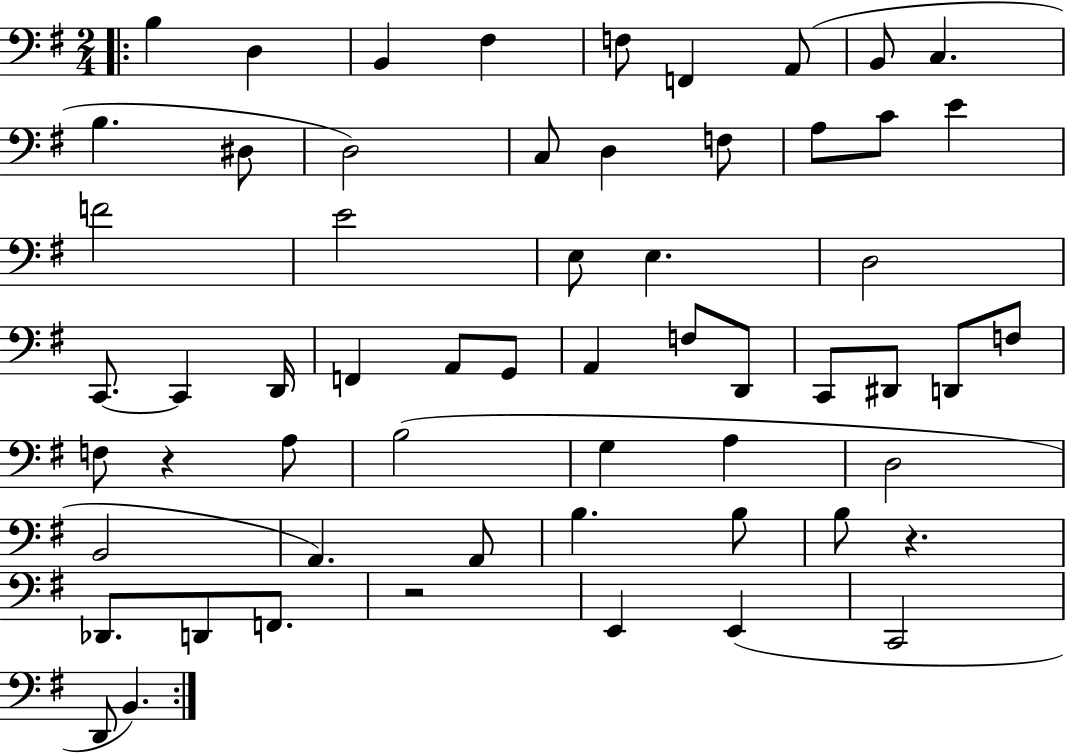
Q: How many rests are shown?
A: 3